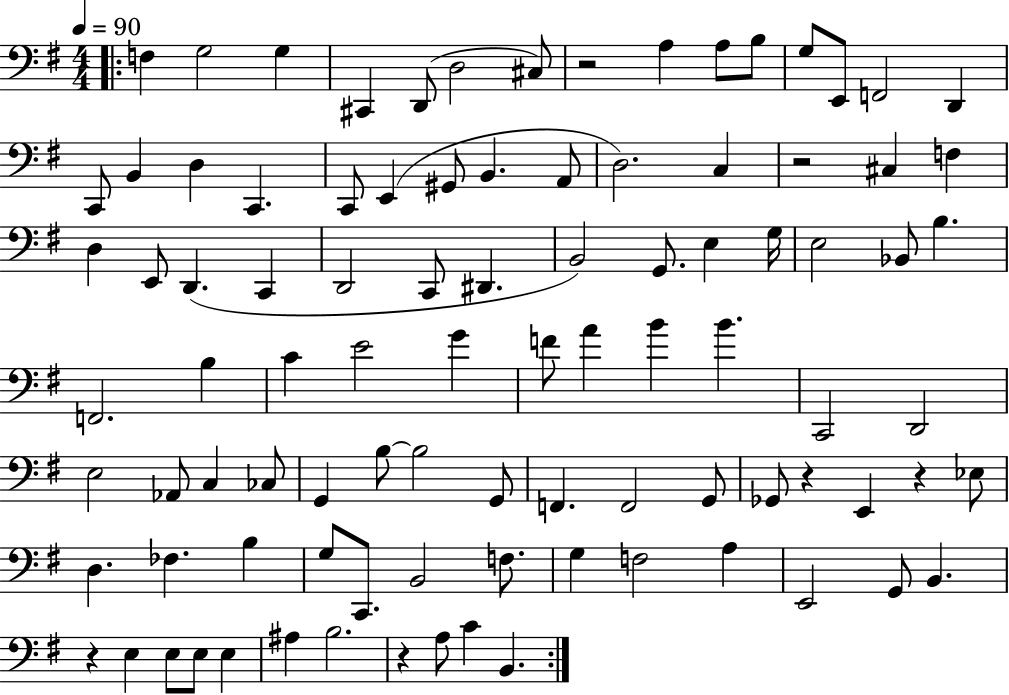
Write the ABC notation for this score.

X:1
T:
M:4/4
L:1/8
Q:1/4=90
K:G clef=bass
|: =F,2 G,4 G,2 | ^C,,2 (D,, D,4 ^C,) | z4 A,2 A, B, | G, E,, =F,,4 D,,2 |
C,, B,,2 D,2 C,,3 | C,, (E,,2 ^G,, B,,3 A,, | D,6) C,2 | z4 ^C,2 =F,2 |
D,2 E,, (D,,3 C,,2 | D,,4 C,, ^D,,3 | B,,4) G,,3/2 E,2 G,/2 | E,4 _B,, =B,3 |
=F,,6 B,2 | C2 E4 G2 | =F A2 B2 B3 | C,,4 D,,4 |
E,4 _A,, C,2 _C, | G,,2 B,- B,4 G,, | =F,,3 =F,,4 G,, | _G,, z2 E,,2 z2 _E, |
D,3 _F,3 B,2 | G, C,,3/2 B,,4 =F,3/2 | G,2 =F,4 A,2 | E,,4 G,, B,,3 |
z2 E,2 E, E, E,2 | ^A,2 B,6 | z2 A, C2 B,,3 :|